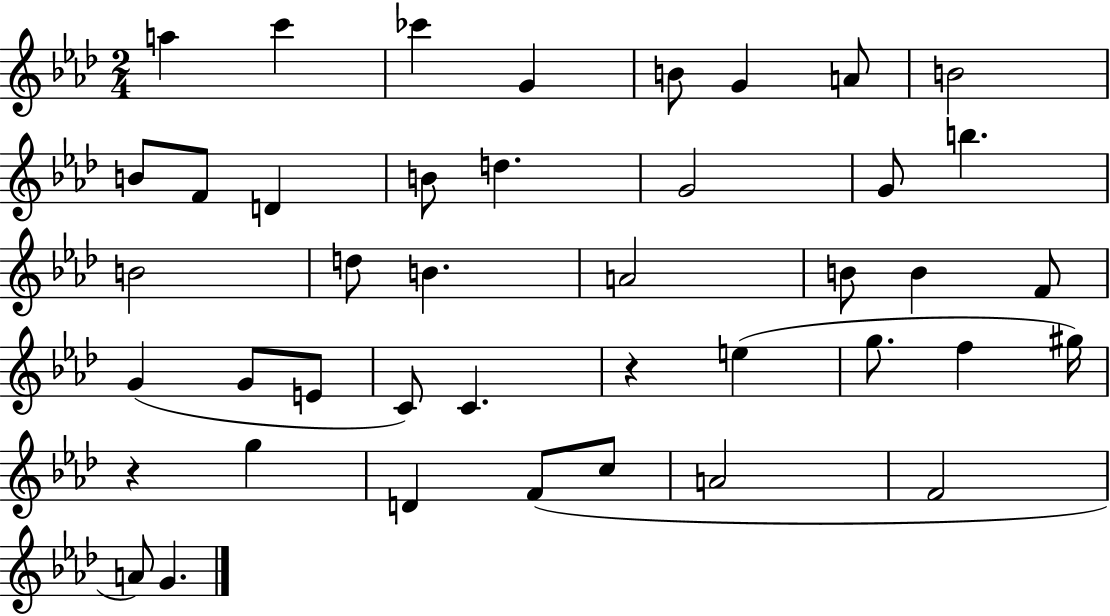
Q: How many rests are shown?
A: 2